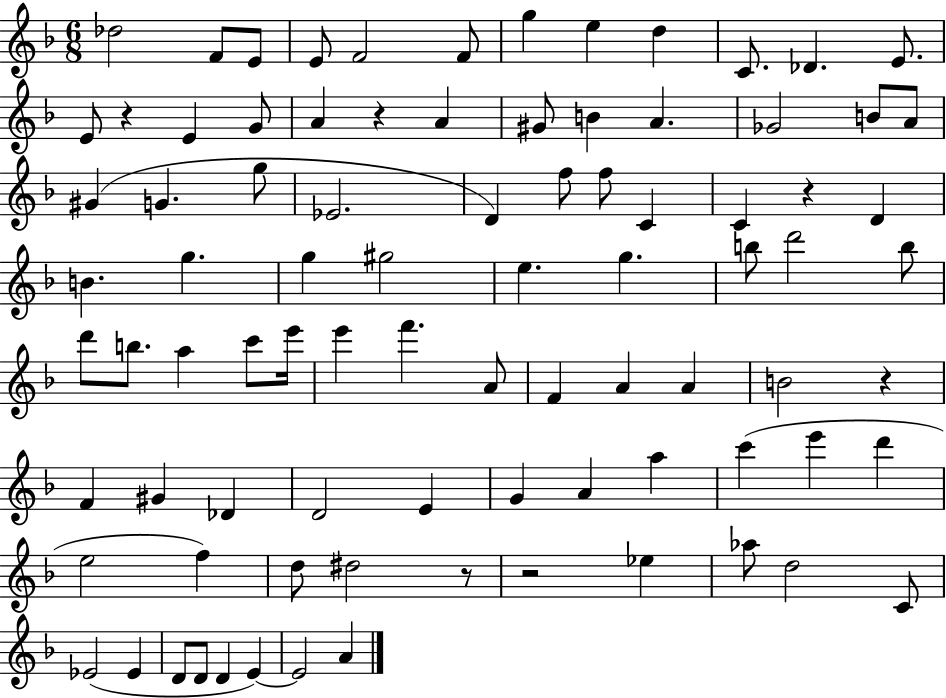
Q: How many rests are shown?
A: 6